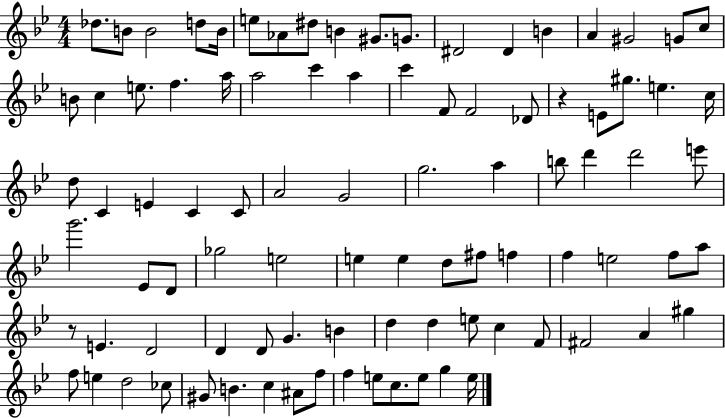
{
  \clef treble
  \numericTimeSignature
  \time 4/4
  \key bes \major
  des''8. b'8 b'2 d''8 b'16 | e''8 aes'8 dis''8 b'4 gis'8. g'8. | dis'2 dis'4 b'4 | a'4 gis'2 g'8 c''8 | \break b'8 c''4 e''8. f''4. a''16 | a''2 c'''4 a''4 | c'''4 f'8 f'2 des'8 | r4 e'8 gis''8. e''4. c''16 | \break d''8 c'4 e'4 c'4 c'8 | a'2 g'2 | g''2. a''4 | b''8 d'''4 d'''2 e'''8 | \break g'''2. ees'8 d'8 | ges''2 e''2 | e''4 e''4 d''8 fis''8 f''4 | f''4 e''2 f''8 a''8 | \break r8 e'4. d'2 | d'4 d'8 g'4. b'4 | d''4 d''4 e''8 c''4 f'8 | fis'2 a'4 gis''4 | \break f''8 e''4 d''2 ces''8 | gis'8 b'4. c''4 ais'8 f''8 | f''4 e''8 c''8. e''8 g''4 e''16 | \bar "|."
}